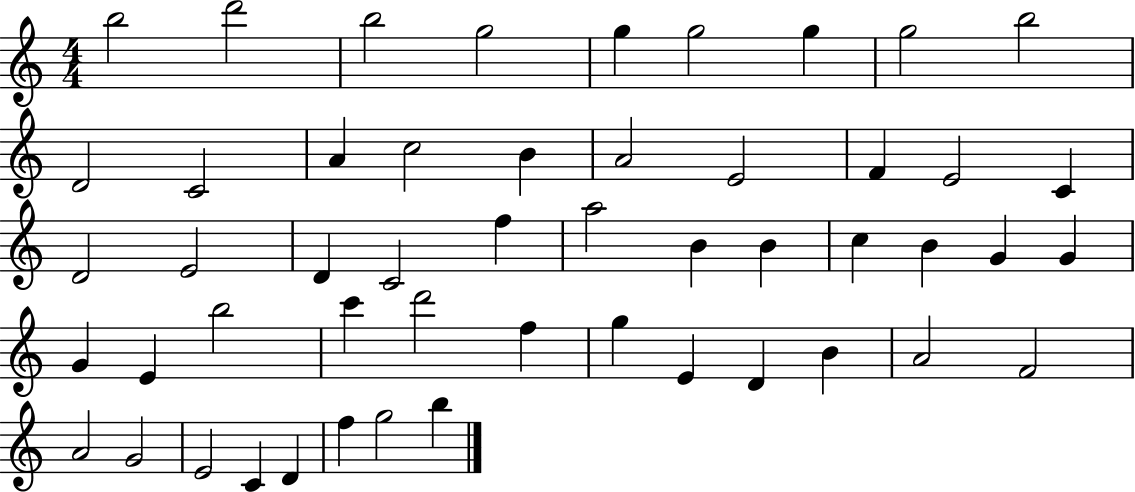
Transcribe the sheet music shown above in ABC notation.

X:1
T:
M:4/4
L:1/8
K:C
b4 d'4 | b4 g4 | g2 g4 g2 | g4 b4 |
D4 C4 | A2 c4 B2 | A4 E4 | F2 E4 C2 |
D4 E4 | D2 C4 f2 | a4 B2 B2 | c2 B2 G2 G2 |
G2 E2 b4 | c'2 d'4 f2 | g2 E2 D2 B2 | A4 F4 |
A4 G4 | E4 C2 D2 | f2 g4 b2 |]